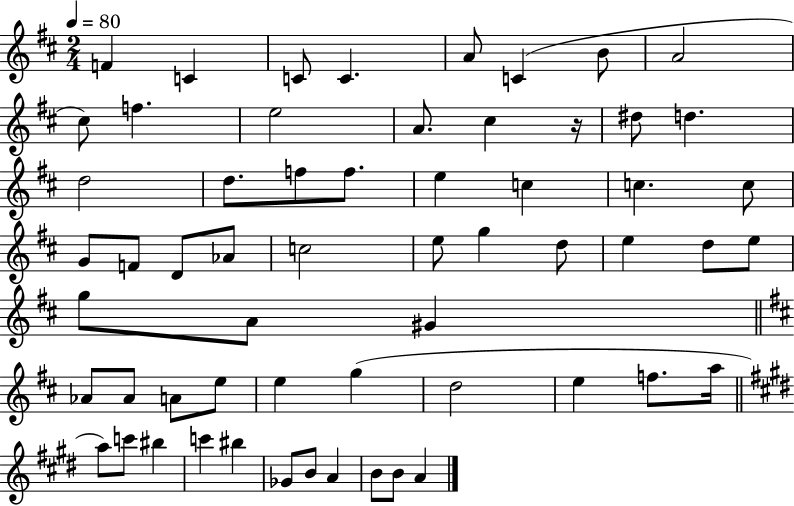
{
  \clef treble
  \numericTimeSignature
  \time 2/4
  \key d \major
  \tempo 4 = 80
  f'4 c'4 | c'8 c'4. | a'8 c'4( b'8 | a'2 | \break cis''8) f''4. | e''2 | a'8. cis''4 r16 | dis''8 d''4. | \break d''2 | d''8. f''8 f''8. | e''4 c''4 | c''4. c''8 | \break g'8 f'8 d'8 aes'8 | c''2 | e''8 g''4 d''8 | e''4 d''8 e''8 | \break g''8 a'8 gis'4 | \bar "||" \break \key b \minor aes'8 aes'8 a'8 e''8 | e''4 g''4( | d''2 | e''4 f''8. a''16 | \break \bar "||" \break \key e \major a''8) c'''8 bis''4 | c'''4 bis''4 | ges'8 b'8 a'4 | b'8 b'8 a'4 | \break \bar "|."
}